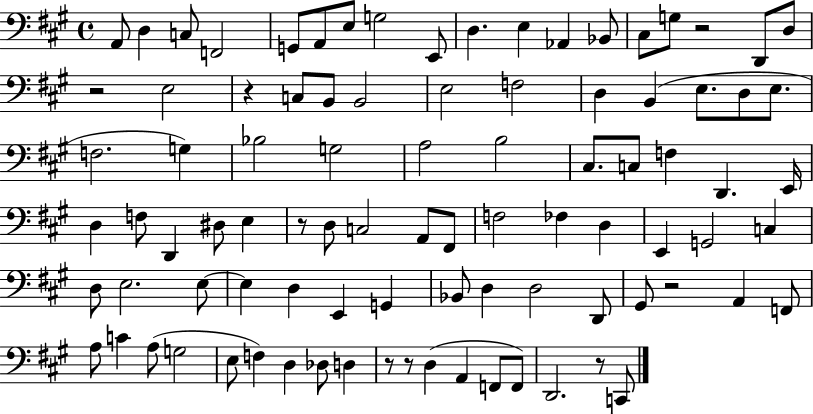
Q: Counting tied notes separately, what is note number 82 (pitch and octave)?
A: D2